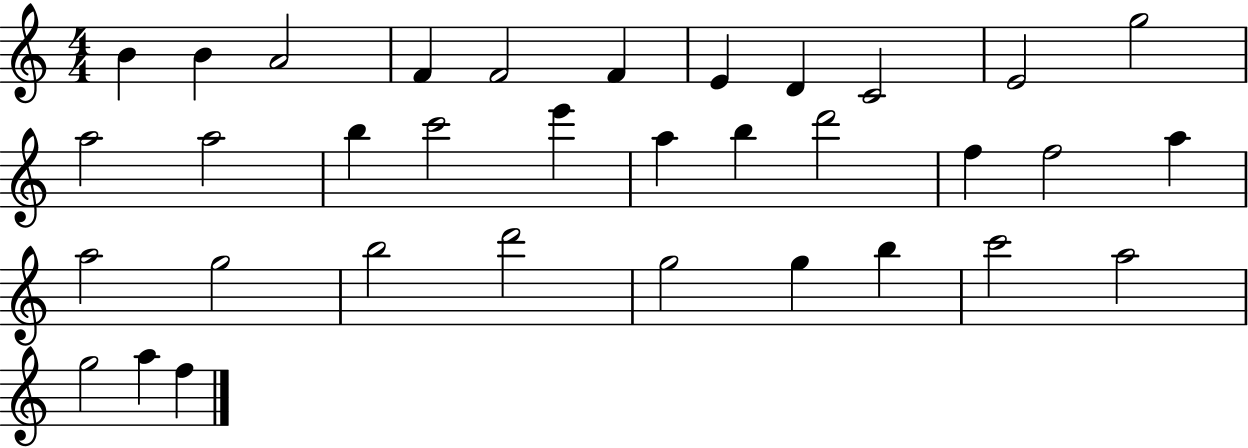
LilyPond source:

{
  \clef treble
  \numericTimeSignature
  \time 4/4
  \key c \major
  b'4 b'4 a'2 | f'4 f'2 f'4 | e'4 d'4 c'2 | e'2 g''2 | \break a''2 a''2 | b''4 c'''2 e'''4 | a''4 b''4 d'''2 | f''4 f''2 a''4 | \break a''2 g''2 | b''2 d'''2 | g''2 g''4 b''4 | c'''2 a''2 | \break g''2 a''4 f''4 | \bar "|."
}